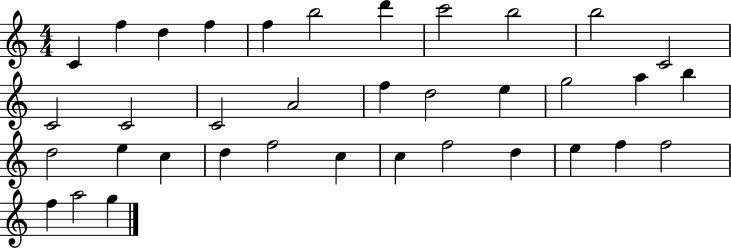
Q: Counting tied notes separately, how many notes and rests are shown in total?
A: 36